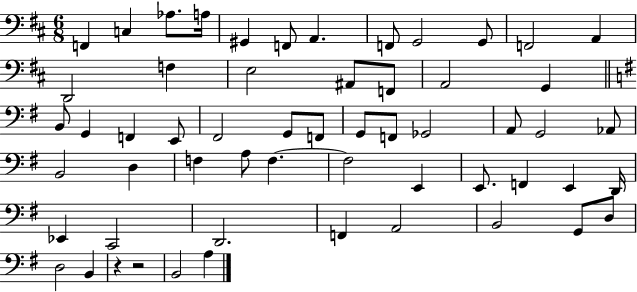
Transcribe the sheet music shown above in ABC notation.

X:1
T:
M:6/8
L:1/8
K:D clef=bass
=F,,2 =C,2 _A,3/2 =A,/2 | ^G,,2 =F,, A,,3 | =F,, G,,4 G,, | =F,,4 A,,2 |
D,,4 =F,2 | E,4 ^A,, =F,, | A,,4 G,,2 ||
K:Em clef=bass
B,, G,,2 =F,,2 E,, | F,,4 G,, =F,, | G,, =F,, _G,,4 | A,, G,,4 _A,, |
B,,4 D,2 | =F,2 A, =F,3- | =F,4 E,,2 | E,,3/2 =F,,2 E,,2 D,,/2 |
_E,,2 C,,4 | D,,6 | =F,,2 A,,4 | B,,4 G,, D, |
D,4 B,,2 | z2 z4 | B,,4 A,2 |]